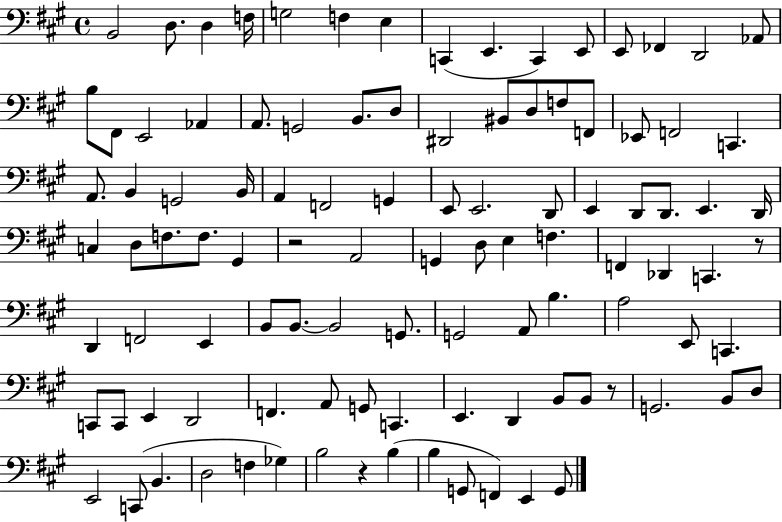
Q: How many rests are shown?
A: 4